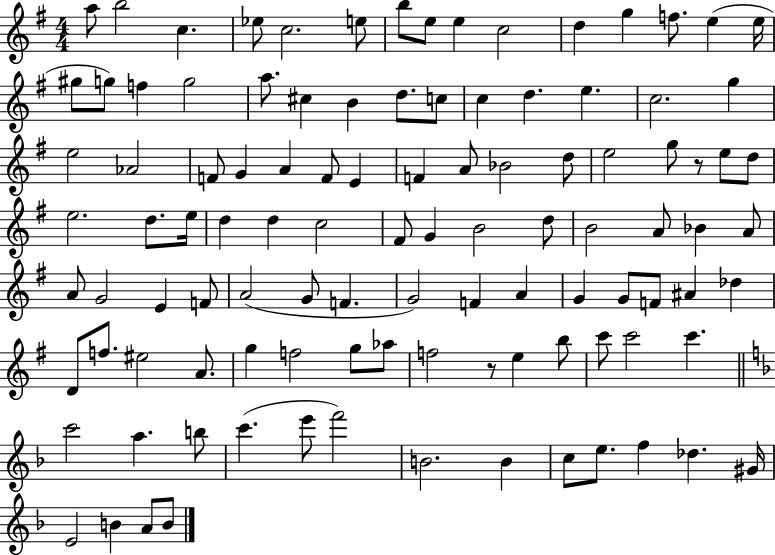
{
  \clef treble
  \numericTimeSignature
  \time 4/4
  \key g \major
  a''8 b''2 c''4. | ees''8 c''2. e''8 | b''8 e''8 e''4 c''2 | d''4 g''4 f''8. e''4( e''16 | \break gis''8 g''8) f''4 g''2 | a''8. cis''4 b'4 d''8. c''8 | c''4 d''4. e''4. | c''2. g''4 | \break e''2 aes'2 | f'8 g'4 a'4 f'8 e'4 | f'4 a'8 bes'2 d''8 | e''2 g''8 r8 e''8 d''8 | \break e''2. d''8. e''16 | d''4 d''4 c''2 | fis'8 g'4 b'2 d''8 | b'2 a'8 bes'4 a'8 | \break a'8 g'2 e'4 f'8 | a'2( g'8 f'4. | g'2) f'4 a'4 | g'4 g'8 f'8 ais'4 des''4 | \break d'8 f''8. eis''2 a'8. | g''4 f''2 g''8 aes''8 | f''2 r8 e''4 b''8 | c'''8 c'''2 c'''4. | \break \bar "||" \break \key f \major c'''2 a''4. b''8 | c'''4.( e'''8 f'''2) | b'2. b'4 | c''8 e''8. f''4 des''4. gis'16 | \break e'2 b'4 a'8 b'8 | \bar "|."
}